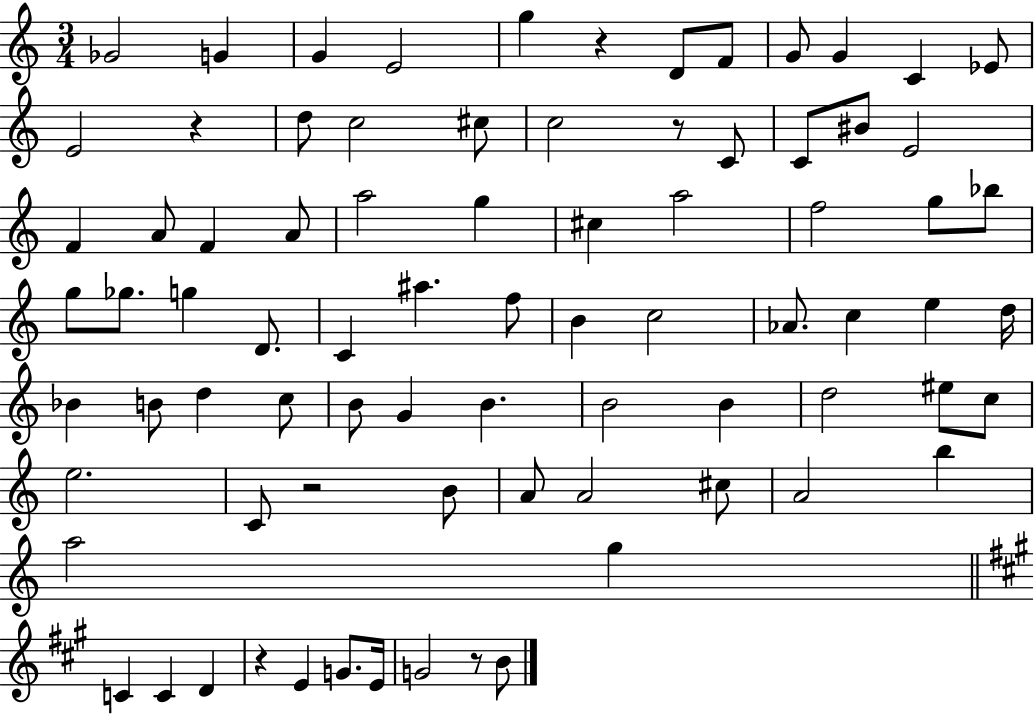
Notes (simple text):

Gb4/h G4/q G4/q E4/h G5/q R/q D4/e F4/e G4/e G4/q C4/q Eb4/e E4/h R/q D5/e C5/h C#5/e C5/h R/e C4/e C4/e B#4/e E4/h F4/q A4/e F4/q A4/e A5/h G5/q C#5/q A5/h F5/h G5/e Bb5/e G5/e Gb5/e. G5/q D4/e. C4/q A#5/q. F5/e B4/q C5/h Ab4/e. C5/q E5/q D5/s Bb4/q B4/e D5/q C5/e B4/e G4/q B4/q. B4/h B4/q D5/h E#5/e C5/e E5/h. C4/e R/h B4/e A4/e A4/h C#5/e A4/h B5/q A5/h G5/q C4/q C4/q D4/q R/q E4/q G4/e. E4/s G4/h R/e B4/e